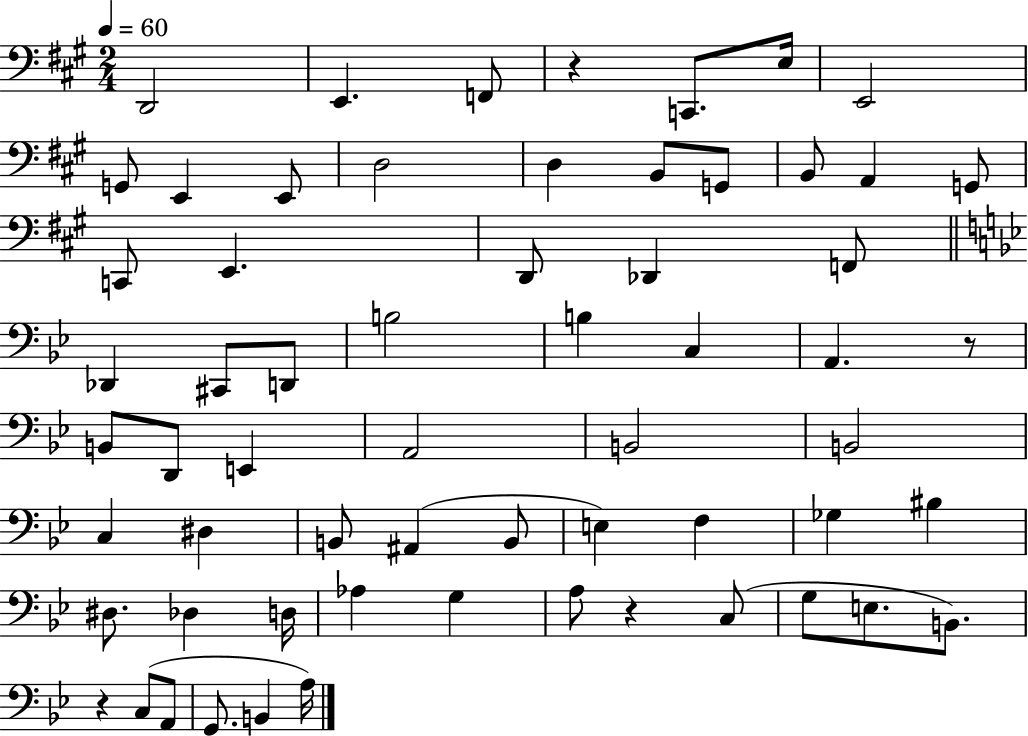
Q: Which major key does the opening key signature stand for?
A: A major